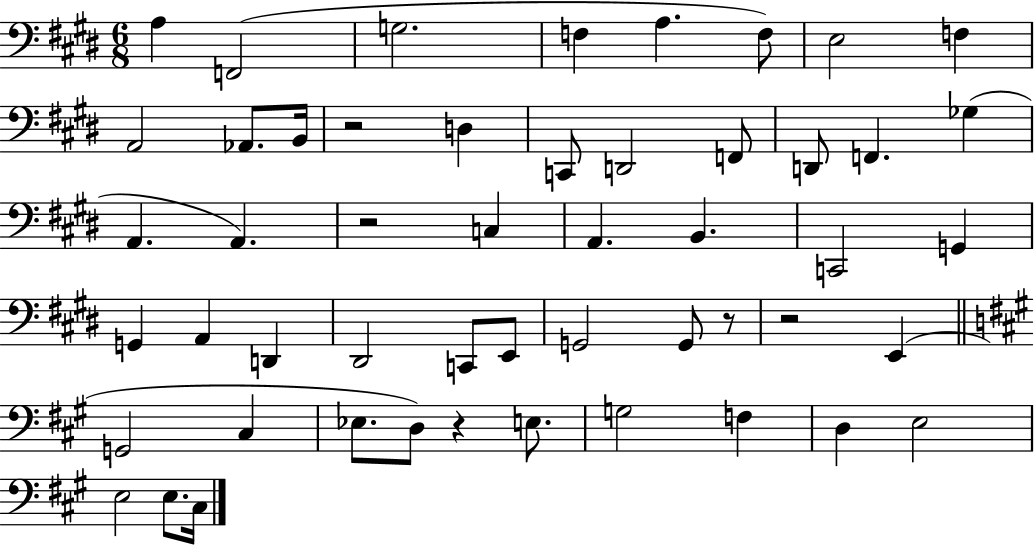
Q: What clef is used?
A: bass